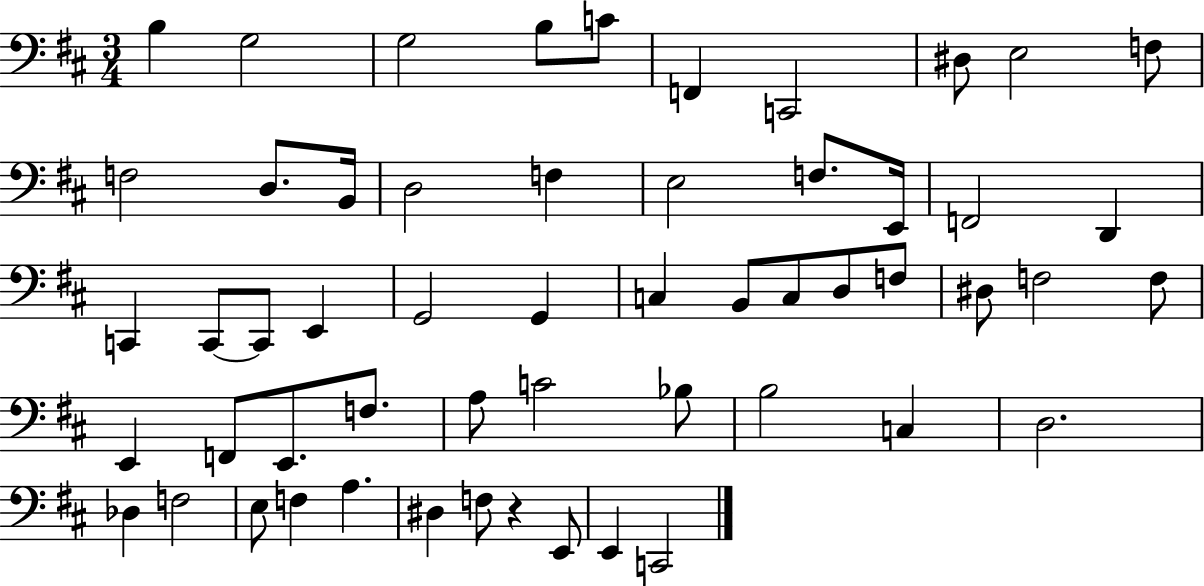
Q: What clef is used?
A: bass